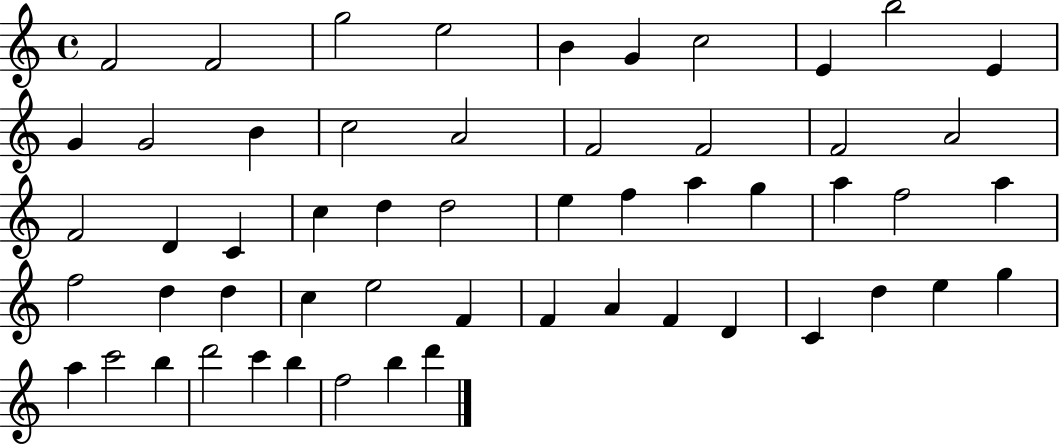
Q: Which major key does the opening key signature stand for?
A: C major